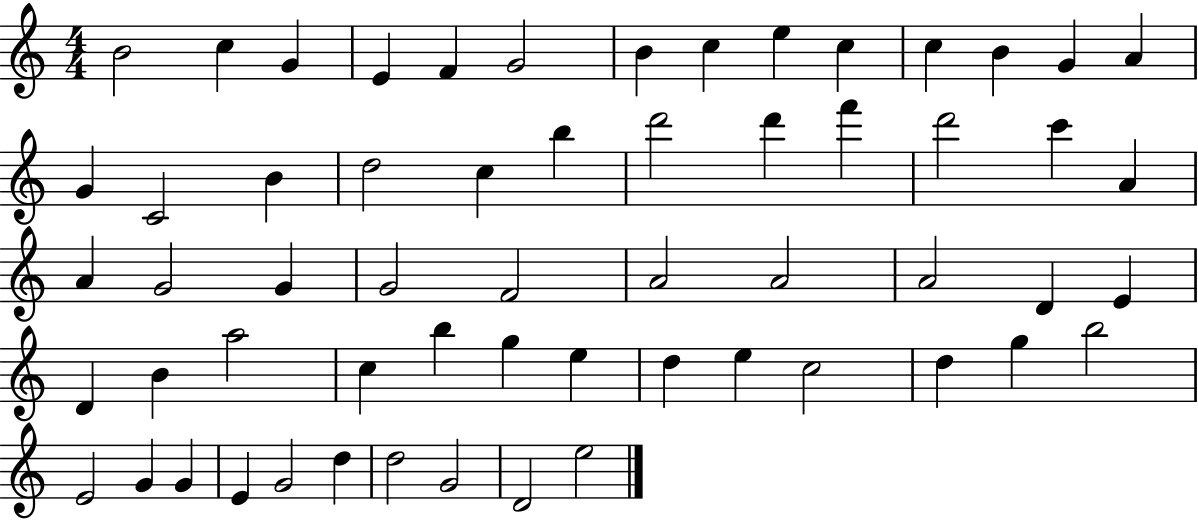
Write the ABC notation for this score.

X:1
T:
M:4/4
L:1/8
K:C
B4 c2 G2 | E2 F2 G4 | B2 c2 e2 c2 | c2 B2 G2 A2 |
G2 C4 B2 | d4 c2 b2 | d'4 d'2 f'2 | d'4 c'2 A2 |
A2 G4 G2 | G4 F4 | A4 A4 | A4 D2 E2 |
D2 B2 a4 | c2 b2 g2 e2 | d2 e2 c4 | d2 g2 b4 |
E4 G2 G2 | E2 G4 d2 | d4 G4 | D4 e4 |]